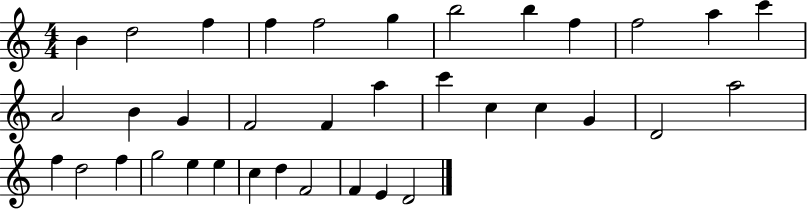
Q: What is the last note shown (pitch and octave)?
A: D4